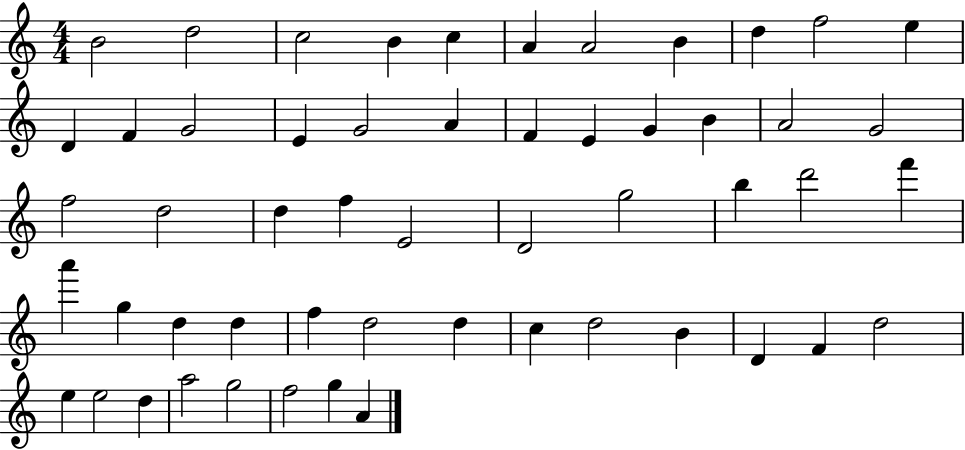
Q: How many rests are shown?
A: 0